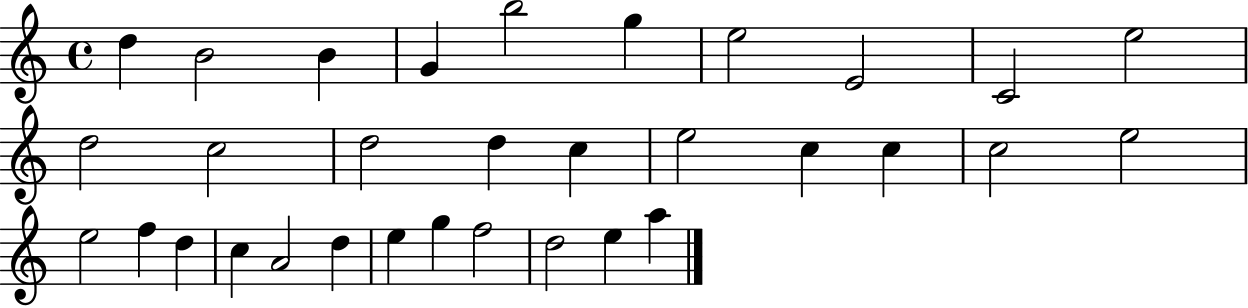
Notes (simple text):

D5/q B4/h B4/q G4/q B5/h G5/q E5/h E4/h C4/h E5/h D5/h C5/h D5/h D5/q C5/q E5/h C5/q C5/q C5/h E5/h E5/h F5/q D5/q C5/q A4/h D5/q E5/q G5/q F5/h D5/h E5/q A5/q